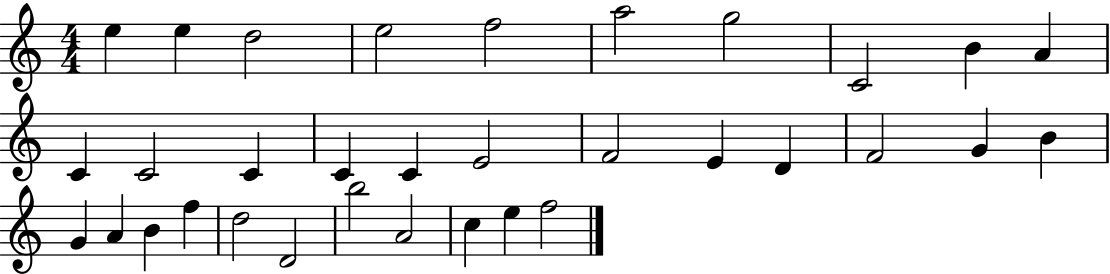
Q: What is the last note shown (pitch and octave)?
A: F5